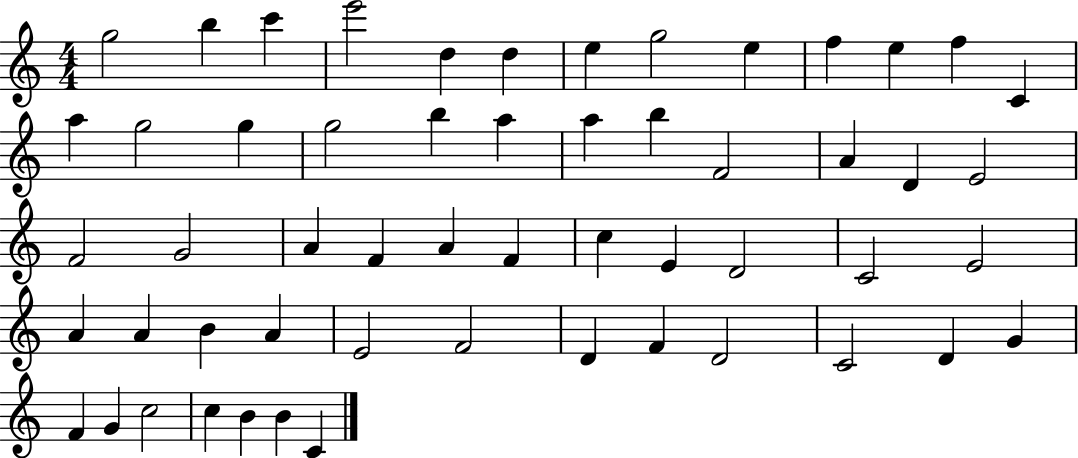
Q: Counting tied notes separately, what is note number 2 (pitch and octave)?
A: B5